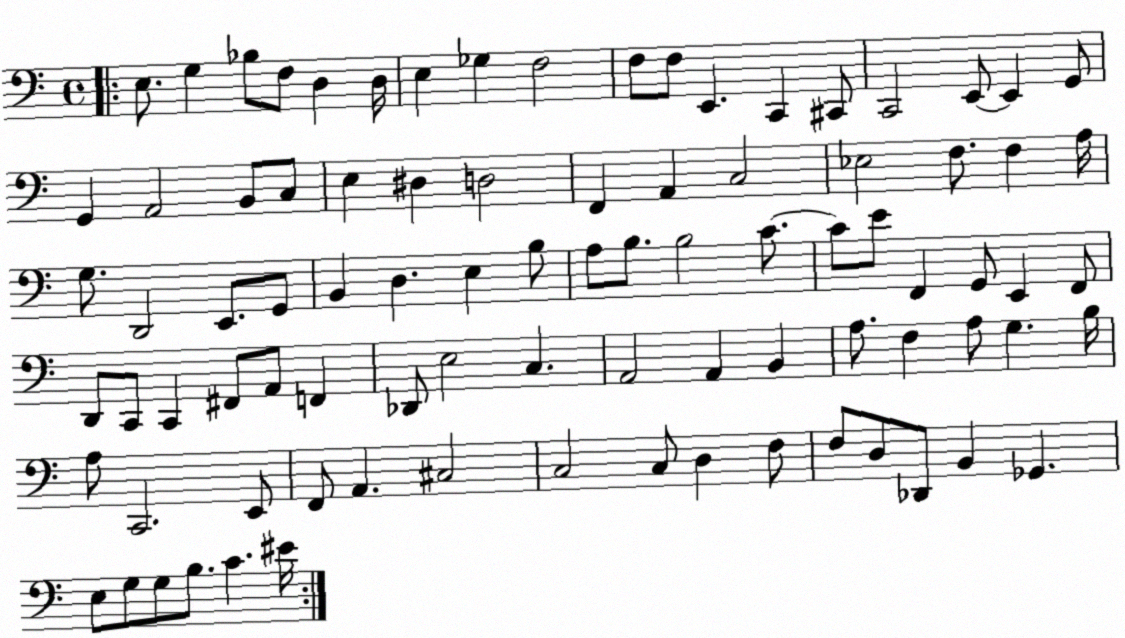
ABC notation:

X:1
T:
M:C
L:1/8
K:C clef=bass
|: E,3/2 G,2 _B, F, D,2 D,/2 | E,2 _G,2 F,4 | F, F, E,,3 C,,2 ^C,, | C,,4 E,,- E,,2 G,, |
G,,2 A,,4 B,, C, | E,2 ^D,2 =D,4 | F,,2 A,,2 C,4 | _E,4 F,3/2 F,2 A,/2 |
G,3/2 D,,4 E,,3/2 G,, | B,,2 D,3 E,2 B, | A, B,3/2 B,4 C3/2- | C E F,,2 G,, E,,2 F,, |
D,, C,, C,,2 ^F,, A,, =F,,2 | _D,, E,4 C,3 | A,,4 A,,2 B,,2 | A,3/2 F,2 A, G,3 B,/2 |
A, C,,6 E,, | F,, A,,3 ^C,4 | C,4 C, D,2 F, | F, D, _D,, B,,2 _G,,3 |
E, G, G, B,3/2 C3 ^E/2 :|